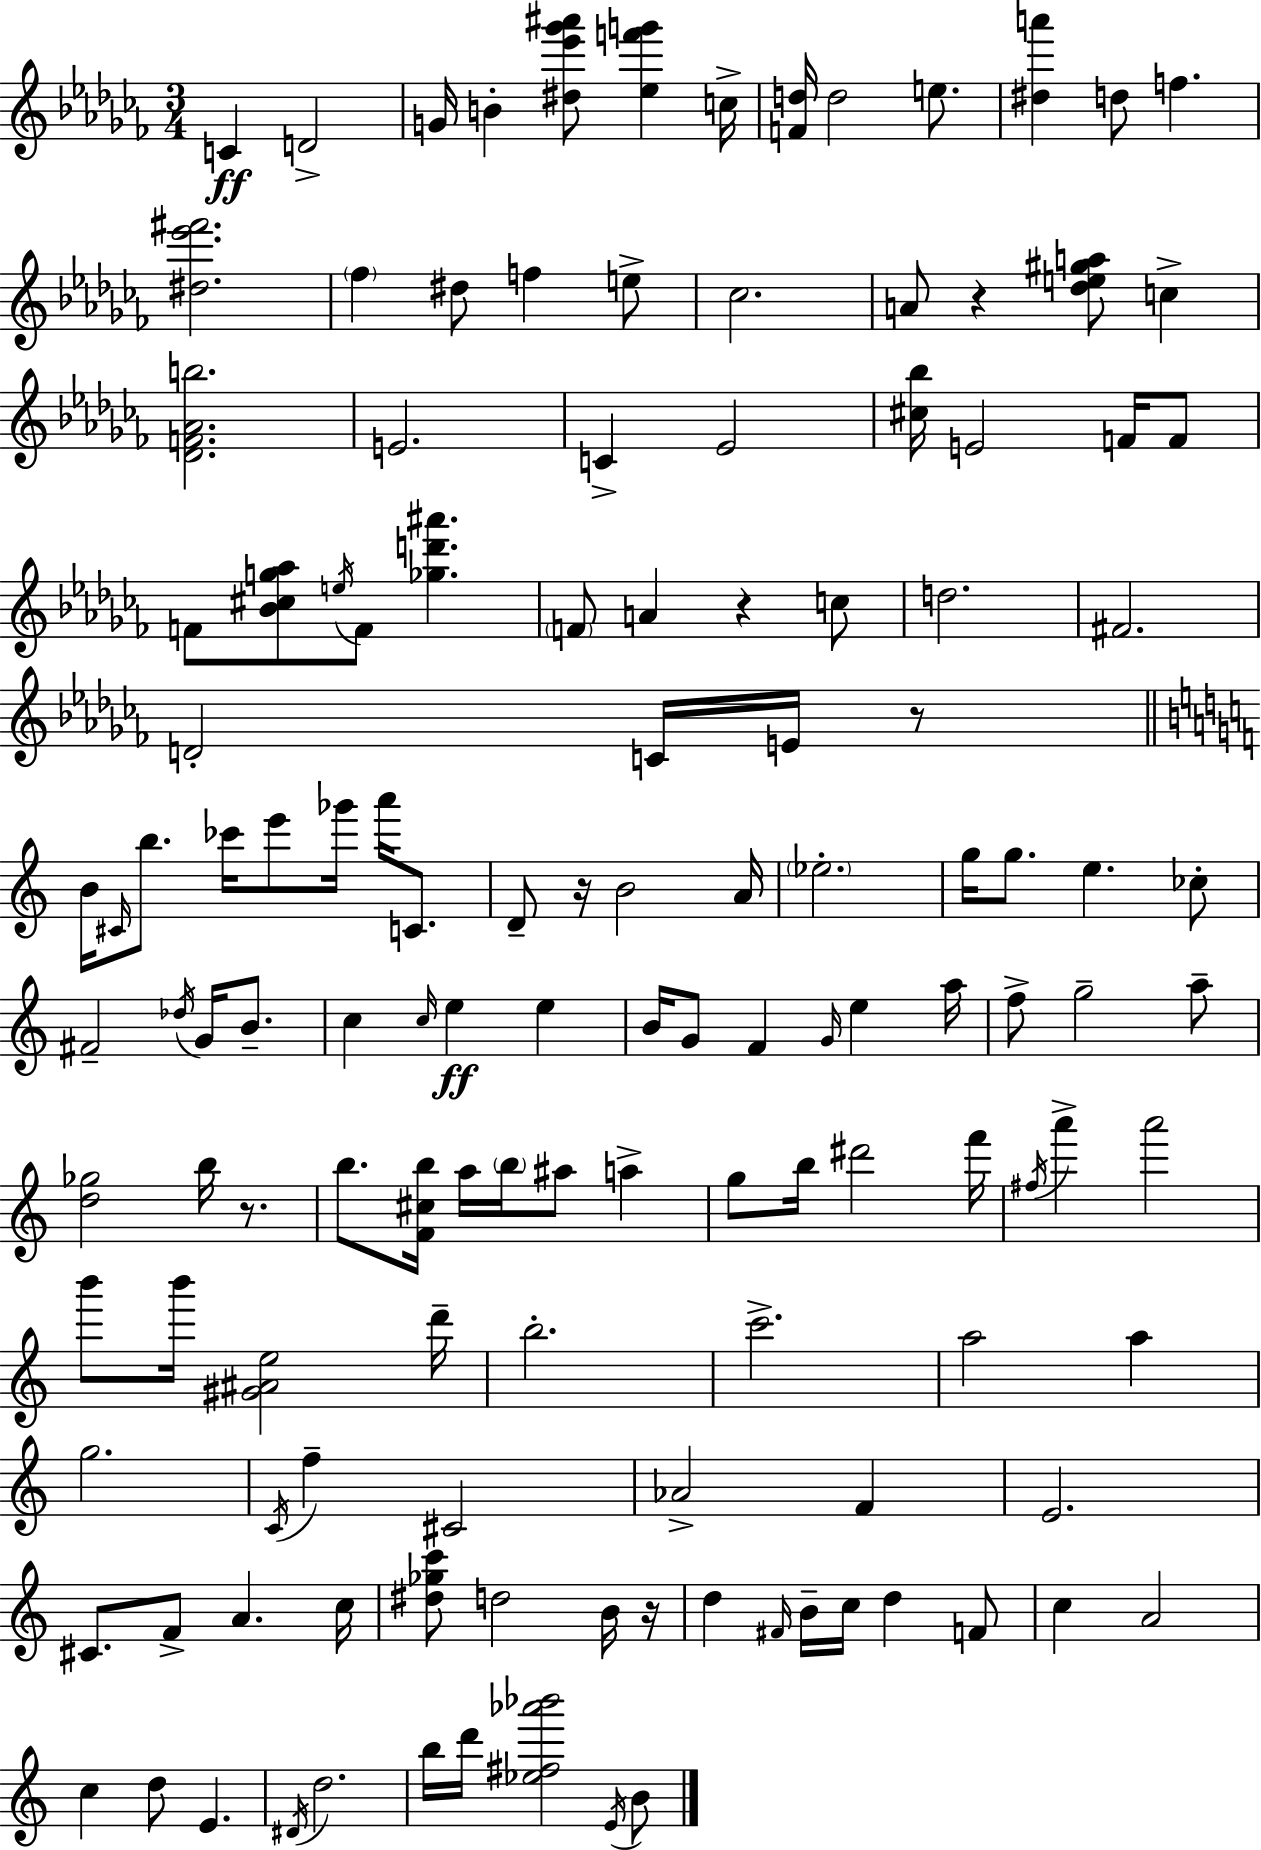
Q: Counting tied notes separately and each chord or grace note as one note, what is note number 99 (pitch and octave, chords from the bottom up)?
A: A5